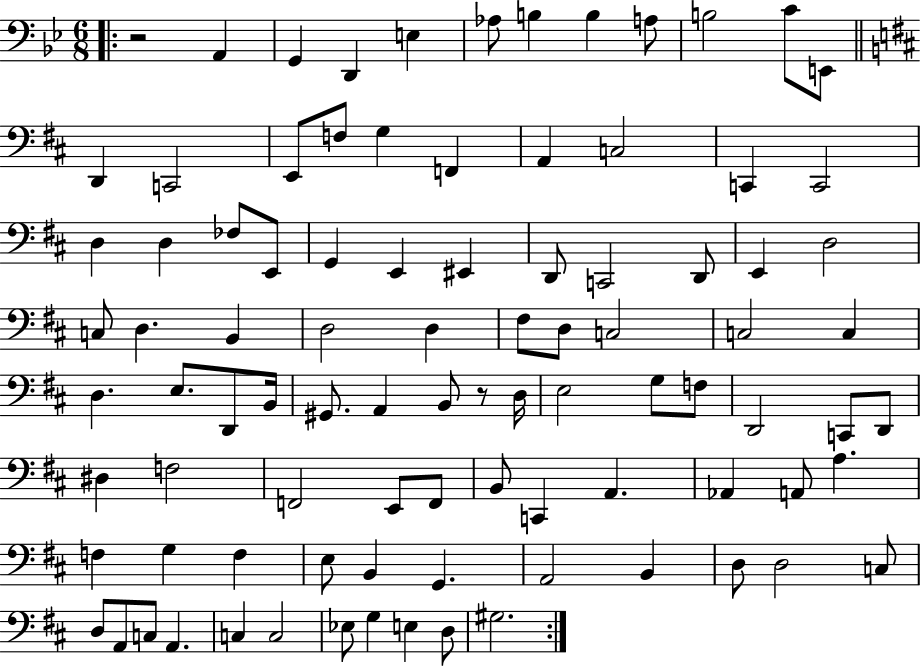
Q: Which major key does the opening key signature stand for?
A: Bb major